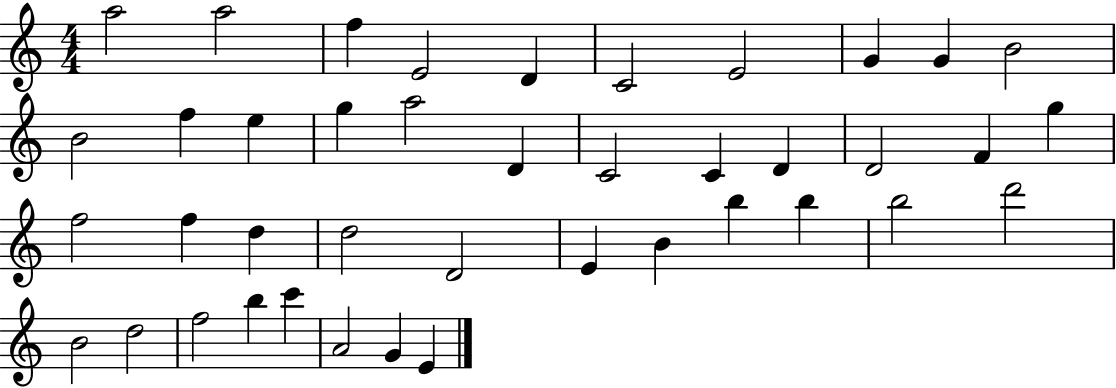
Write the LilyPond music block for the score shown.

{
  \clef treble
  \numericTimeSignature
  \time 4/4
  \key c \major
  a''2 a''2 | f''4 e'2 d'4 | c'2 e'2 | g'4 g'4 b'2 | \break b'2 f''4 e''4 | g''4 a''2 d'4 | c'2 c'4 d'4 | d'2 f'4 g''4 | \break f''2 f''4 d''4 | d''2 d'2 | e'4 b'4 b''4 b''4 | b''2 d'''2 | \break b'2 d''2 | f''2 b''4 c'''4 | a'2 g'4 e'4 | \bar "|."
}